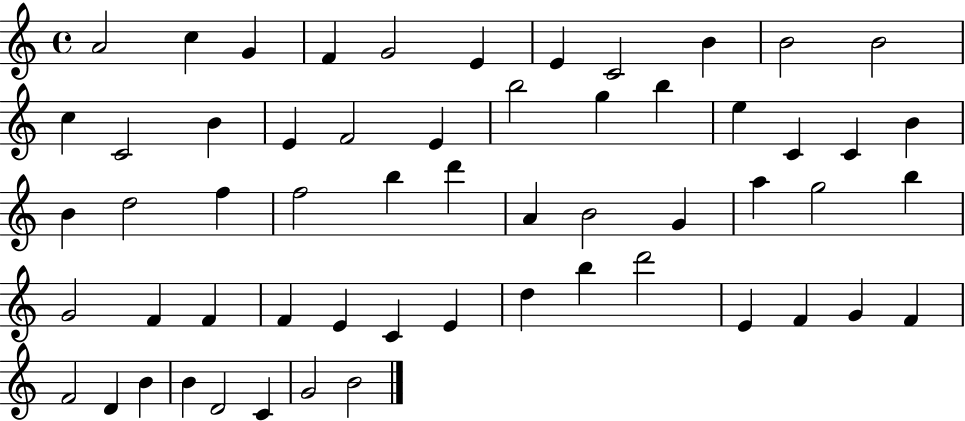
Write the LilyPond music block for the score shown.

{
  \clef treble
  \time 4/4
  \defaultTimeSignature
  \key c \major
  a'2 c''4 g'4 | f'4 g'2 e'4 | e'4 c'2 b'4 | b'2 b'2 | \break c''4 c'2 b'4 | e'4 f'2 e'4 | b''2 g''4 b''4 | e''4 c'4 c'4 b'4 | \break b'4 d''2 f''4 | f''2 b''4 d'''4 | a'4 b'2 g'4 | a''4 g''2 b''4 | \break g'2 f'4 f'4 | f'4 e'4 c'4 e'4 | d''4 b''4 d'''2 | e'4 f'4 g'4 f'4 | \break f'2 d'4 b'4 | b'4 d'2 c'4 | g'2 b'2 | \bar "|."
}